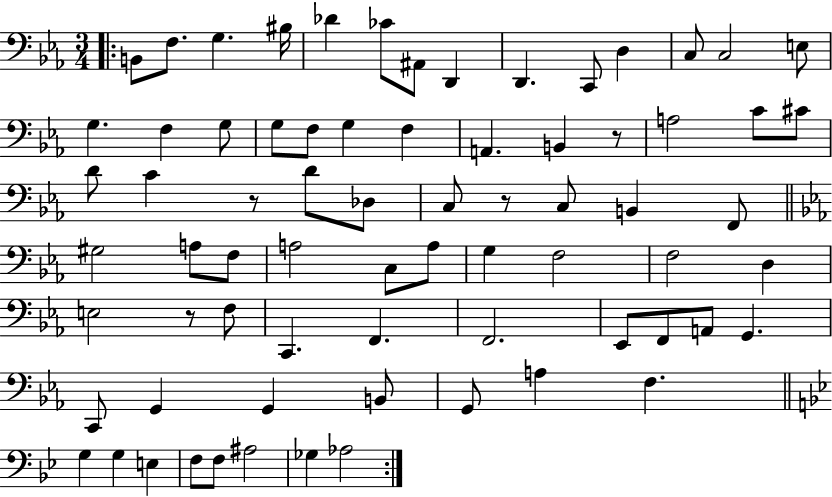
X:1
T:
M:3/4
L:1/8
K:Eb clef=bass
|: =B,, F,3/2 G,3 ^B,/2 | _D2 _C ^A,, =D,,2 | D,,3 C,, D,2 | C, C,4 =E, |
G,3 F,2 G, | G, F, G,2 F,2 | =A,,3 =B,,2 z | =A,4 C ^C |
D C2 z D _D, | C, z C, =B,,2 F,, ||
K:Eb clef=bass
^G,4 =A, F, | =A,4 C, =A, | G,2 F,4 | F,4 D,2 |
=E,4 z F, | C,,3 F,,3 | F,,6 | E,, F,, =A,, G,,3 |
C,, G,,2 G,,2 =B,, | G,, =A,2 F,3 ||
K:Gm clef=bass
G,2 G,2 =E,2 | F, F, ^A,4 | _G,2 _A,4 :|